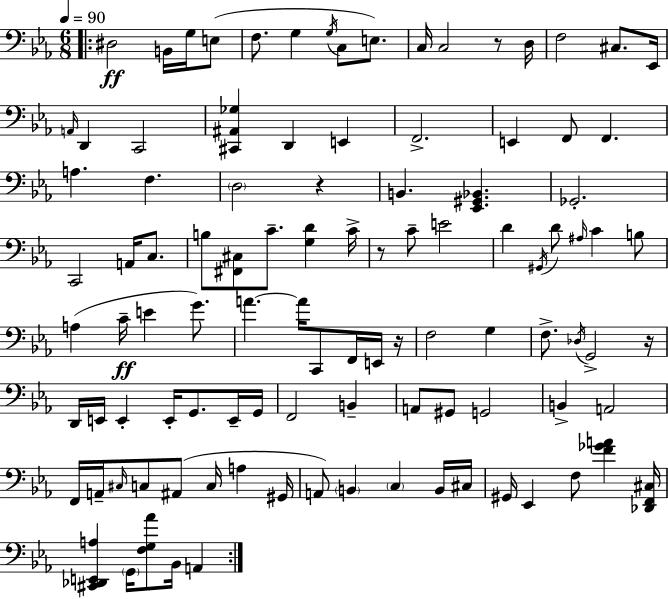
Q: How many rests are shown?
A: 5